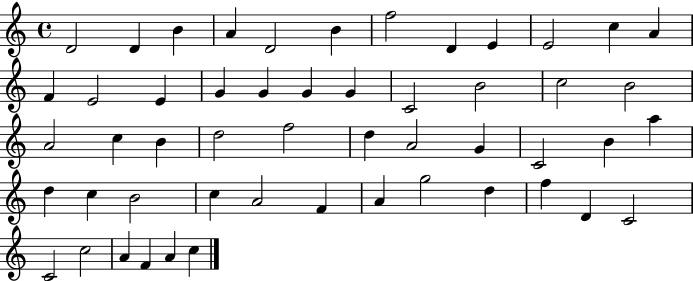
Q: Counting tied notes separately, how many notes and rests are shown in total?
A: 52